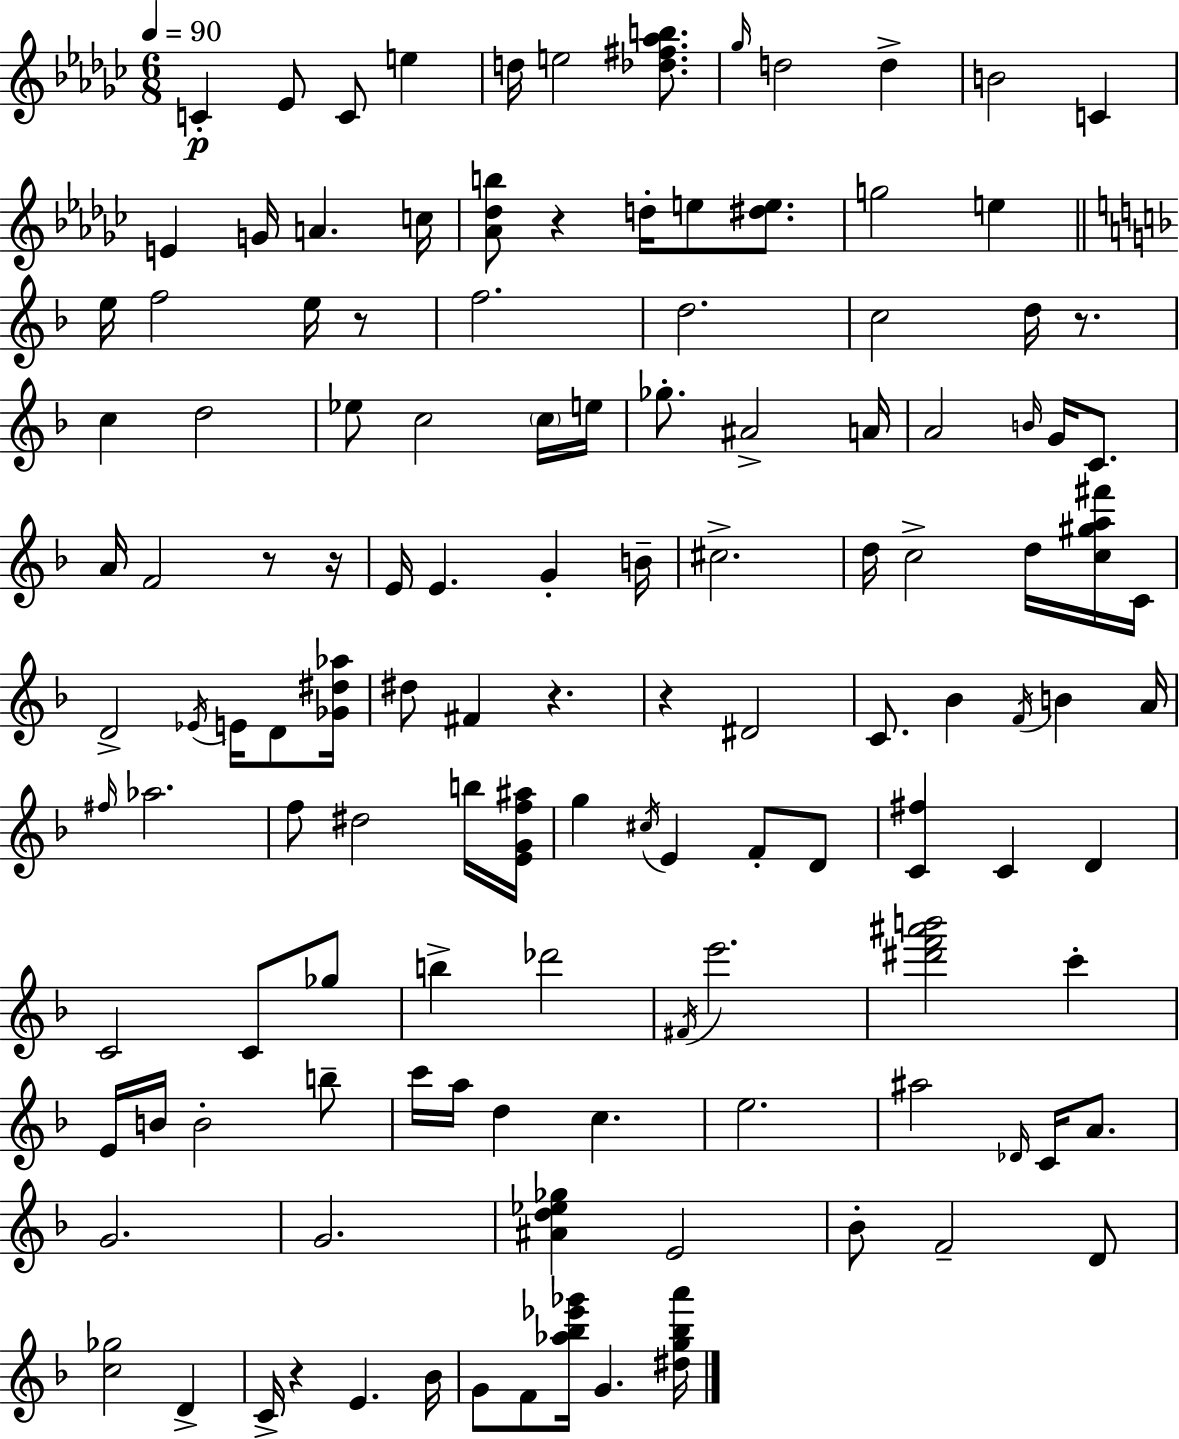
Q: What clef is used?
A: treble